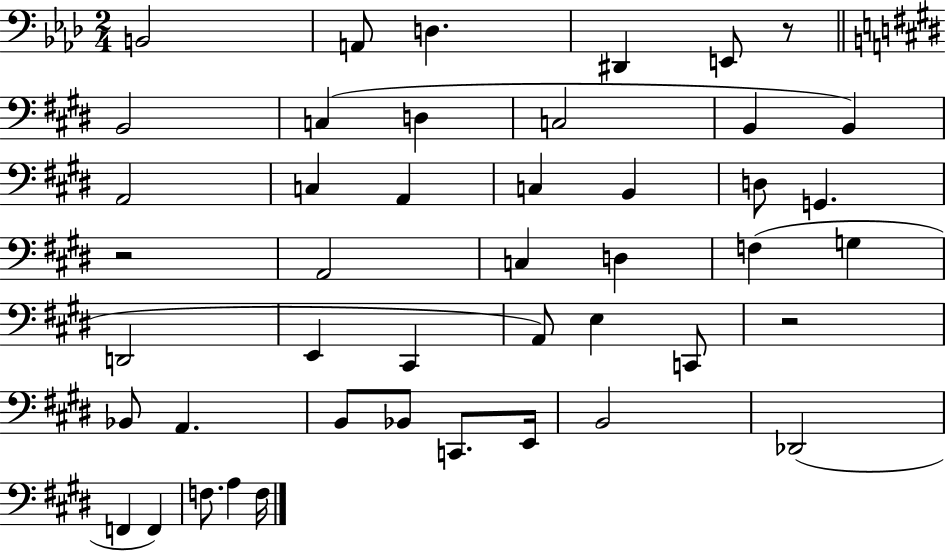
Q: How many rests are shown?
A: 3